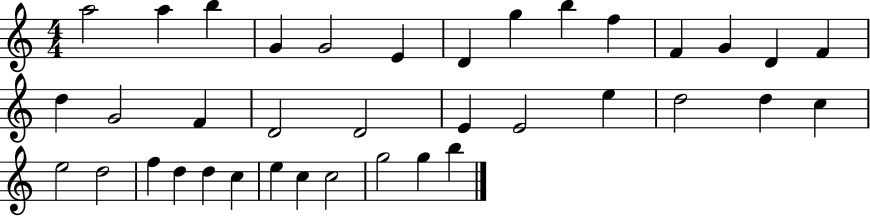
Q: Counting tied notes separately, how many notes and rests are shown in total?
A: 37